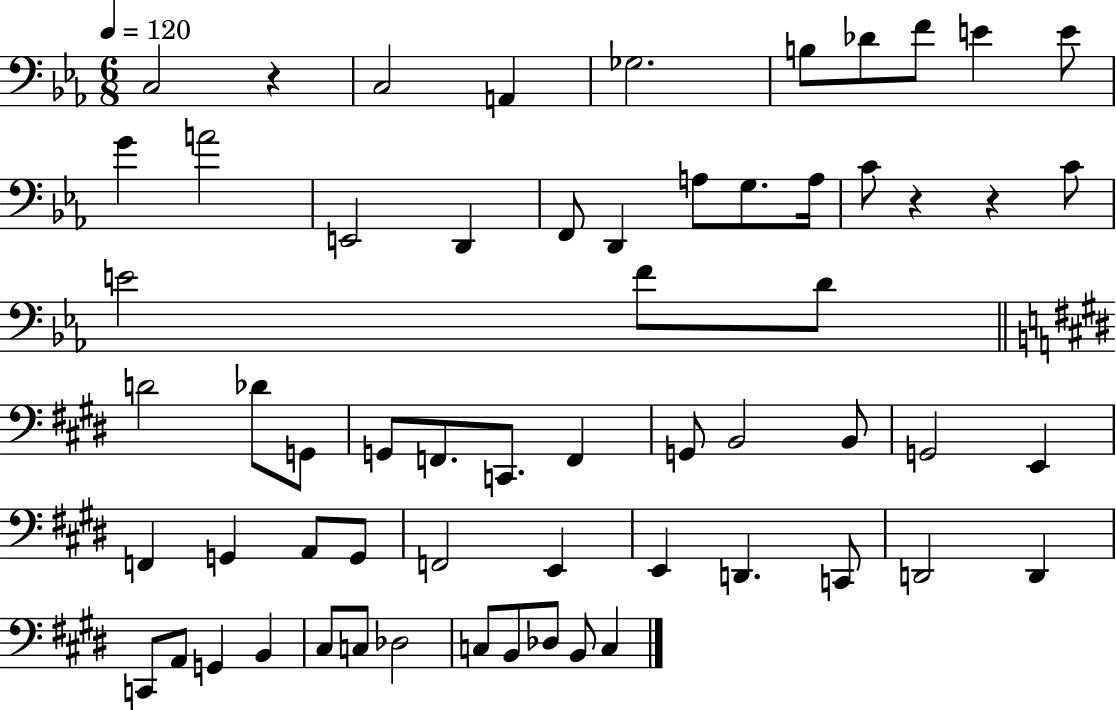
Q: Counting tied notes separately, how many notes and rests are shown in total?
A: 61